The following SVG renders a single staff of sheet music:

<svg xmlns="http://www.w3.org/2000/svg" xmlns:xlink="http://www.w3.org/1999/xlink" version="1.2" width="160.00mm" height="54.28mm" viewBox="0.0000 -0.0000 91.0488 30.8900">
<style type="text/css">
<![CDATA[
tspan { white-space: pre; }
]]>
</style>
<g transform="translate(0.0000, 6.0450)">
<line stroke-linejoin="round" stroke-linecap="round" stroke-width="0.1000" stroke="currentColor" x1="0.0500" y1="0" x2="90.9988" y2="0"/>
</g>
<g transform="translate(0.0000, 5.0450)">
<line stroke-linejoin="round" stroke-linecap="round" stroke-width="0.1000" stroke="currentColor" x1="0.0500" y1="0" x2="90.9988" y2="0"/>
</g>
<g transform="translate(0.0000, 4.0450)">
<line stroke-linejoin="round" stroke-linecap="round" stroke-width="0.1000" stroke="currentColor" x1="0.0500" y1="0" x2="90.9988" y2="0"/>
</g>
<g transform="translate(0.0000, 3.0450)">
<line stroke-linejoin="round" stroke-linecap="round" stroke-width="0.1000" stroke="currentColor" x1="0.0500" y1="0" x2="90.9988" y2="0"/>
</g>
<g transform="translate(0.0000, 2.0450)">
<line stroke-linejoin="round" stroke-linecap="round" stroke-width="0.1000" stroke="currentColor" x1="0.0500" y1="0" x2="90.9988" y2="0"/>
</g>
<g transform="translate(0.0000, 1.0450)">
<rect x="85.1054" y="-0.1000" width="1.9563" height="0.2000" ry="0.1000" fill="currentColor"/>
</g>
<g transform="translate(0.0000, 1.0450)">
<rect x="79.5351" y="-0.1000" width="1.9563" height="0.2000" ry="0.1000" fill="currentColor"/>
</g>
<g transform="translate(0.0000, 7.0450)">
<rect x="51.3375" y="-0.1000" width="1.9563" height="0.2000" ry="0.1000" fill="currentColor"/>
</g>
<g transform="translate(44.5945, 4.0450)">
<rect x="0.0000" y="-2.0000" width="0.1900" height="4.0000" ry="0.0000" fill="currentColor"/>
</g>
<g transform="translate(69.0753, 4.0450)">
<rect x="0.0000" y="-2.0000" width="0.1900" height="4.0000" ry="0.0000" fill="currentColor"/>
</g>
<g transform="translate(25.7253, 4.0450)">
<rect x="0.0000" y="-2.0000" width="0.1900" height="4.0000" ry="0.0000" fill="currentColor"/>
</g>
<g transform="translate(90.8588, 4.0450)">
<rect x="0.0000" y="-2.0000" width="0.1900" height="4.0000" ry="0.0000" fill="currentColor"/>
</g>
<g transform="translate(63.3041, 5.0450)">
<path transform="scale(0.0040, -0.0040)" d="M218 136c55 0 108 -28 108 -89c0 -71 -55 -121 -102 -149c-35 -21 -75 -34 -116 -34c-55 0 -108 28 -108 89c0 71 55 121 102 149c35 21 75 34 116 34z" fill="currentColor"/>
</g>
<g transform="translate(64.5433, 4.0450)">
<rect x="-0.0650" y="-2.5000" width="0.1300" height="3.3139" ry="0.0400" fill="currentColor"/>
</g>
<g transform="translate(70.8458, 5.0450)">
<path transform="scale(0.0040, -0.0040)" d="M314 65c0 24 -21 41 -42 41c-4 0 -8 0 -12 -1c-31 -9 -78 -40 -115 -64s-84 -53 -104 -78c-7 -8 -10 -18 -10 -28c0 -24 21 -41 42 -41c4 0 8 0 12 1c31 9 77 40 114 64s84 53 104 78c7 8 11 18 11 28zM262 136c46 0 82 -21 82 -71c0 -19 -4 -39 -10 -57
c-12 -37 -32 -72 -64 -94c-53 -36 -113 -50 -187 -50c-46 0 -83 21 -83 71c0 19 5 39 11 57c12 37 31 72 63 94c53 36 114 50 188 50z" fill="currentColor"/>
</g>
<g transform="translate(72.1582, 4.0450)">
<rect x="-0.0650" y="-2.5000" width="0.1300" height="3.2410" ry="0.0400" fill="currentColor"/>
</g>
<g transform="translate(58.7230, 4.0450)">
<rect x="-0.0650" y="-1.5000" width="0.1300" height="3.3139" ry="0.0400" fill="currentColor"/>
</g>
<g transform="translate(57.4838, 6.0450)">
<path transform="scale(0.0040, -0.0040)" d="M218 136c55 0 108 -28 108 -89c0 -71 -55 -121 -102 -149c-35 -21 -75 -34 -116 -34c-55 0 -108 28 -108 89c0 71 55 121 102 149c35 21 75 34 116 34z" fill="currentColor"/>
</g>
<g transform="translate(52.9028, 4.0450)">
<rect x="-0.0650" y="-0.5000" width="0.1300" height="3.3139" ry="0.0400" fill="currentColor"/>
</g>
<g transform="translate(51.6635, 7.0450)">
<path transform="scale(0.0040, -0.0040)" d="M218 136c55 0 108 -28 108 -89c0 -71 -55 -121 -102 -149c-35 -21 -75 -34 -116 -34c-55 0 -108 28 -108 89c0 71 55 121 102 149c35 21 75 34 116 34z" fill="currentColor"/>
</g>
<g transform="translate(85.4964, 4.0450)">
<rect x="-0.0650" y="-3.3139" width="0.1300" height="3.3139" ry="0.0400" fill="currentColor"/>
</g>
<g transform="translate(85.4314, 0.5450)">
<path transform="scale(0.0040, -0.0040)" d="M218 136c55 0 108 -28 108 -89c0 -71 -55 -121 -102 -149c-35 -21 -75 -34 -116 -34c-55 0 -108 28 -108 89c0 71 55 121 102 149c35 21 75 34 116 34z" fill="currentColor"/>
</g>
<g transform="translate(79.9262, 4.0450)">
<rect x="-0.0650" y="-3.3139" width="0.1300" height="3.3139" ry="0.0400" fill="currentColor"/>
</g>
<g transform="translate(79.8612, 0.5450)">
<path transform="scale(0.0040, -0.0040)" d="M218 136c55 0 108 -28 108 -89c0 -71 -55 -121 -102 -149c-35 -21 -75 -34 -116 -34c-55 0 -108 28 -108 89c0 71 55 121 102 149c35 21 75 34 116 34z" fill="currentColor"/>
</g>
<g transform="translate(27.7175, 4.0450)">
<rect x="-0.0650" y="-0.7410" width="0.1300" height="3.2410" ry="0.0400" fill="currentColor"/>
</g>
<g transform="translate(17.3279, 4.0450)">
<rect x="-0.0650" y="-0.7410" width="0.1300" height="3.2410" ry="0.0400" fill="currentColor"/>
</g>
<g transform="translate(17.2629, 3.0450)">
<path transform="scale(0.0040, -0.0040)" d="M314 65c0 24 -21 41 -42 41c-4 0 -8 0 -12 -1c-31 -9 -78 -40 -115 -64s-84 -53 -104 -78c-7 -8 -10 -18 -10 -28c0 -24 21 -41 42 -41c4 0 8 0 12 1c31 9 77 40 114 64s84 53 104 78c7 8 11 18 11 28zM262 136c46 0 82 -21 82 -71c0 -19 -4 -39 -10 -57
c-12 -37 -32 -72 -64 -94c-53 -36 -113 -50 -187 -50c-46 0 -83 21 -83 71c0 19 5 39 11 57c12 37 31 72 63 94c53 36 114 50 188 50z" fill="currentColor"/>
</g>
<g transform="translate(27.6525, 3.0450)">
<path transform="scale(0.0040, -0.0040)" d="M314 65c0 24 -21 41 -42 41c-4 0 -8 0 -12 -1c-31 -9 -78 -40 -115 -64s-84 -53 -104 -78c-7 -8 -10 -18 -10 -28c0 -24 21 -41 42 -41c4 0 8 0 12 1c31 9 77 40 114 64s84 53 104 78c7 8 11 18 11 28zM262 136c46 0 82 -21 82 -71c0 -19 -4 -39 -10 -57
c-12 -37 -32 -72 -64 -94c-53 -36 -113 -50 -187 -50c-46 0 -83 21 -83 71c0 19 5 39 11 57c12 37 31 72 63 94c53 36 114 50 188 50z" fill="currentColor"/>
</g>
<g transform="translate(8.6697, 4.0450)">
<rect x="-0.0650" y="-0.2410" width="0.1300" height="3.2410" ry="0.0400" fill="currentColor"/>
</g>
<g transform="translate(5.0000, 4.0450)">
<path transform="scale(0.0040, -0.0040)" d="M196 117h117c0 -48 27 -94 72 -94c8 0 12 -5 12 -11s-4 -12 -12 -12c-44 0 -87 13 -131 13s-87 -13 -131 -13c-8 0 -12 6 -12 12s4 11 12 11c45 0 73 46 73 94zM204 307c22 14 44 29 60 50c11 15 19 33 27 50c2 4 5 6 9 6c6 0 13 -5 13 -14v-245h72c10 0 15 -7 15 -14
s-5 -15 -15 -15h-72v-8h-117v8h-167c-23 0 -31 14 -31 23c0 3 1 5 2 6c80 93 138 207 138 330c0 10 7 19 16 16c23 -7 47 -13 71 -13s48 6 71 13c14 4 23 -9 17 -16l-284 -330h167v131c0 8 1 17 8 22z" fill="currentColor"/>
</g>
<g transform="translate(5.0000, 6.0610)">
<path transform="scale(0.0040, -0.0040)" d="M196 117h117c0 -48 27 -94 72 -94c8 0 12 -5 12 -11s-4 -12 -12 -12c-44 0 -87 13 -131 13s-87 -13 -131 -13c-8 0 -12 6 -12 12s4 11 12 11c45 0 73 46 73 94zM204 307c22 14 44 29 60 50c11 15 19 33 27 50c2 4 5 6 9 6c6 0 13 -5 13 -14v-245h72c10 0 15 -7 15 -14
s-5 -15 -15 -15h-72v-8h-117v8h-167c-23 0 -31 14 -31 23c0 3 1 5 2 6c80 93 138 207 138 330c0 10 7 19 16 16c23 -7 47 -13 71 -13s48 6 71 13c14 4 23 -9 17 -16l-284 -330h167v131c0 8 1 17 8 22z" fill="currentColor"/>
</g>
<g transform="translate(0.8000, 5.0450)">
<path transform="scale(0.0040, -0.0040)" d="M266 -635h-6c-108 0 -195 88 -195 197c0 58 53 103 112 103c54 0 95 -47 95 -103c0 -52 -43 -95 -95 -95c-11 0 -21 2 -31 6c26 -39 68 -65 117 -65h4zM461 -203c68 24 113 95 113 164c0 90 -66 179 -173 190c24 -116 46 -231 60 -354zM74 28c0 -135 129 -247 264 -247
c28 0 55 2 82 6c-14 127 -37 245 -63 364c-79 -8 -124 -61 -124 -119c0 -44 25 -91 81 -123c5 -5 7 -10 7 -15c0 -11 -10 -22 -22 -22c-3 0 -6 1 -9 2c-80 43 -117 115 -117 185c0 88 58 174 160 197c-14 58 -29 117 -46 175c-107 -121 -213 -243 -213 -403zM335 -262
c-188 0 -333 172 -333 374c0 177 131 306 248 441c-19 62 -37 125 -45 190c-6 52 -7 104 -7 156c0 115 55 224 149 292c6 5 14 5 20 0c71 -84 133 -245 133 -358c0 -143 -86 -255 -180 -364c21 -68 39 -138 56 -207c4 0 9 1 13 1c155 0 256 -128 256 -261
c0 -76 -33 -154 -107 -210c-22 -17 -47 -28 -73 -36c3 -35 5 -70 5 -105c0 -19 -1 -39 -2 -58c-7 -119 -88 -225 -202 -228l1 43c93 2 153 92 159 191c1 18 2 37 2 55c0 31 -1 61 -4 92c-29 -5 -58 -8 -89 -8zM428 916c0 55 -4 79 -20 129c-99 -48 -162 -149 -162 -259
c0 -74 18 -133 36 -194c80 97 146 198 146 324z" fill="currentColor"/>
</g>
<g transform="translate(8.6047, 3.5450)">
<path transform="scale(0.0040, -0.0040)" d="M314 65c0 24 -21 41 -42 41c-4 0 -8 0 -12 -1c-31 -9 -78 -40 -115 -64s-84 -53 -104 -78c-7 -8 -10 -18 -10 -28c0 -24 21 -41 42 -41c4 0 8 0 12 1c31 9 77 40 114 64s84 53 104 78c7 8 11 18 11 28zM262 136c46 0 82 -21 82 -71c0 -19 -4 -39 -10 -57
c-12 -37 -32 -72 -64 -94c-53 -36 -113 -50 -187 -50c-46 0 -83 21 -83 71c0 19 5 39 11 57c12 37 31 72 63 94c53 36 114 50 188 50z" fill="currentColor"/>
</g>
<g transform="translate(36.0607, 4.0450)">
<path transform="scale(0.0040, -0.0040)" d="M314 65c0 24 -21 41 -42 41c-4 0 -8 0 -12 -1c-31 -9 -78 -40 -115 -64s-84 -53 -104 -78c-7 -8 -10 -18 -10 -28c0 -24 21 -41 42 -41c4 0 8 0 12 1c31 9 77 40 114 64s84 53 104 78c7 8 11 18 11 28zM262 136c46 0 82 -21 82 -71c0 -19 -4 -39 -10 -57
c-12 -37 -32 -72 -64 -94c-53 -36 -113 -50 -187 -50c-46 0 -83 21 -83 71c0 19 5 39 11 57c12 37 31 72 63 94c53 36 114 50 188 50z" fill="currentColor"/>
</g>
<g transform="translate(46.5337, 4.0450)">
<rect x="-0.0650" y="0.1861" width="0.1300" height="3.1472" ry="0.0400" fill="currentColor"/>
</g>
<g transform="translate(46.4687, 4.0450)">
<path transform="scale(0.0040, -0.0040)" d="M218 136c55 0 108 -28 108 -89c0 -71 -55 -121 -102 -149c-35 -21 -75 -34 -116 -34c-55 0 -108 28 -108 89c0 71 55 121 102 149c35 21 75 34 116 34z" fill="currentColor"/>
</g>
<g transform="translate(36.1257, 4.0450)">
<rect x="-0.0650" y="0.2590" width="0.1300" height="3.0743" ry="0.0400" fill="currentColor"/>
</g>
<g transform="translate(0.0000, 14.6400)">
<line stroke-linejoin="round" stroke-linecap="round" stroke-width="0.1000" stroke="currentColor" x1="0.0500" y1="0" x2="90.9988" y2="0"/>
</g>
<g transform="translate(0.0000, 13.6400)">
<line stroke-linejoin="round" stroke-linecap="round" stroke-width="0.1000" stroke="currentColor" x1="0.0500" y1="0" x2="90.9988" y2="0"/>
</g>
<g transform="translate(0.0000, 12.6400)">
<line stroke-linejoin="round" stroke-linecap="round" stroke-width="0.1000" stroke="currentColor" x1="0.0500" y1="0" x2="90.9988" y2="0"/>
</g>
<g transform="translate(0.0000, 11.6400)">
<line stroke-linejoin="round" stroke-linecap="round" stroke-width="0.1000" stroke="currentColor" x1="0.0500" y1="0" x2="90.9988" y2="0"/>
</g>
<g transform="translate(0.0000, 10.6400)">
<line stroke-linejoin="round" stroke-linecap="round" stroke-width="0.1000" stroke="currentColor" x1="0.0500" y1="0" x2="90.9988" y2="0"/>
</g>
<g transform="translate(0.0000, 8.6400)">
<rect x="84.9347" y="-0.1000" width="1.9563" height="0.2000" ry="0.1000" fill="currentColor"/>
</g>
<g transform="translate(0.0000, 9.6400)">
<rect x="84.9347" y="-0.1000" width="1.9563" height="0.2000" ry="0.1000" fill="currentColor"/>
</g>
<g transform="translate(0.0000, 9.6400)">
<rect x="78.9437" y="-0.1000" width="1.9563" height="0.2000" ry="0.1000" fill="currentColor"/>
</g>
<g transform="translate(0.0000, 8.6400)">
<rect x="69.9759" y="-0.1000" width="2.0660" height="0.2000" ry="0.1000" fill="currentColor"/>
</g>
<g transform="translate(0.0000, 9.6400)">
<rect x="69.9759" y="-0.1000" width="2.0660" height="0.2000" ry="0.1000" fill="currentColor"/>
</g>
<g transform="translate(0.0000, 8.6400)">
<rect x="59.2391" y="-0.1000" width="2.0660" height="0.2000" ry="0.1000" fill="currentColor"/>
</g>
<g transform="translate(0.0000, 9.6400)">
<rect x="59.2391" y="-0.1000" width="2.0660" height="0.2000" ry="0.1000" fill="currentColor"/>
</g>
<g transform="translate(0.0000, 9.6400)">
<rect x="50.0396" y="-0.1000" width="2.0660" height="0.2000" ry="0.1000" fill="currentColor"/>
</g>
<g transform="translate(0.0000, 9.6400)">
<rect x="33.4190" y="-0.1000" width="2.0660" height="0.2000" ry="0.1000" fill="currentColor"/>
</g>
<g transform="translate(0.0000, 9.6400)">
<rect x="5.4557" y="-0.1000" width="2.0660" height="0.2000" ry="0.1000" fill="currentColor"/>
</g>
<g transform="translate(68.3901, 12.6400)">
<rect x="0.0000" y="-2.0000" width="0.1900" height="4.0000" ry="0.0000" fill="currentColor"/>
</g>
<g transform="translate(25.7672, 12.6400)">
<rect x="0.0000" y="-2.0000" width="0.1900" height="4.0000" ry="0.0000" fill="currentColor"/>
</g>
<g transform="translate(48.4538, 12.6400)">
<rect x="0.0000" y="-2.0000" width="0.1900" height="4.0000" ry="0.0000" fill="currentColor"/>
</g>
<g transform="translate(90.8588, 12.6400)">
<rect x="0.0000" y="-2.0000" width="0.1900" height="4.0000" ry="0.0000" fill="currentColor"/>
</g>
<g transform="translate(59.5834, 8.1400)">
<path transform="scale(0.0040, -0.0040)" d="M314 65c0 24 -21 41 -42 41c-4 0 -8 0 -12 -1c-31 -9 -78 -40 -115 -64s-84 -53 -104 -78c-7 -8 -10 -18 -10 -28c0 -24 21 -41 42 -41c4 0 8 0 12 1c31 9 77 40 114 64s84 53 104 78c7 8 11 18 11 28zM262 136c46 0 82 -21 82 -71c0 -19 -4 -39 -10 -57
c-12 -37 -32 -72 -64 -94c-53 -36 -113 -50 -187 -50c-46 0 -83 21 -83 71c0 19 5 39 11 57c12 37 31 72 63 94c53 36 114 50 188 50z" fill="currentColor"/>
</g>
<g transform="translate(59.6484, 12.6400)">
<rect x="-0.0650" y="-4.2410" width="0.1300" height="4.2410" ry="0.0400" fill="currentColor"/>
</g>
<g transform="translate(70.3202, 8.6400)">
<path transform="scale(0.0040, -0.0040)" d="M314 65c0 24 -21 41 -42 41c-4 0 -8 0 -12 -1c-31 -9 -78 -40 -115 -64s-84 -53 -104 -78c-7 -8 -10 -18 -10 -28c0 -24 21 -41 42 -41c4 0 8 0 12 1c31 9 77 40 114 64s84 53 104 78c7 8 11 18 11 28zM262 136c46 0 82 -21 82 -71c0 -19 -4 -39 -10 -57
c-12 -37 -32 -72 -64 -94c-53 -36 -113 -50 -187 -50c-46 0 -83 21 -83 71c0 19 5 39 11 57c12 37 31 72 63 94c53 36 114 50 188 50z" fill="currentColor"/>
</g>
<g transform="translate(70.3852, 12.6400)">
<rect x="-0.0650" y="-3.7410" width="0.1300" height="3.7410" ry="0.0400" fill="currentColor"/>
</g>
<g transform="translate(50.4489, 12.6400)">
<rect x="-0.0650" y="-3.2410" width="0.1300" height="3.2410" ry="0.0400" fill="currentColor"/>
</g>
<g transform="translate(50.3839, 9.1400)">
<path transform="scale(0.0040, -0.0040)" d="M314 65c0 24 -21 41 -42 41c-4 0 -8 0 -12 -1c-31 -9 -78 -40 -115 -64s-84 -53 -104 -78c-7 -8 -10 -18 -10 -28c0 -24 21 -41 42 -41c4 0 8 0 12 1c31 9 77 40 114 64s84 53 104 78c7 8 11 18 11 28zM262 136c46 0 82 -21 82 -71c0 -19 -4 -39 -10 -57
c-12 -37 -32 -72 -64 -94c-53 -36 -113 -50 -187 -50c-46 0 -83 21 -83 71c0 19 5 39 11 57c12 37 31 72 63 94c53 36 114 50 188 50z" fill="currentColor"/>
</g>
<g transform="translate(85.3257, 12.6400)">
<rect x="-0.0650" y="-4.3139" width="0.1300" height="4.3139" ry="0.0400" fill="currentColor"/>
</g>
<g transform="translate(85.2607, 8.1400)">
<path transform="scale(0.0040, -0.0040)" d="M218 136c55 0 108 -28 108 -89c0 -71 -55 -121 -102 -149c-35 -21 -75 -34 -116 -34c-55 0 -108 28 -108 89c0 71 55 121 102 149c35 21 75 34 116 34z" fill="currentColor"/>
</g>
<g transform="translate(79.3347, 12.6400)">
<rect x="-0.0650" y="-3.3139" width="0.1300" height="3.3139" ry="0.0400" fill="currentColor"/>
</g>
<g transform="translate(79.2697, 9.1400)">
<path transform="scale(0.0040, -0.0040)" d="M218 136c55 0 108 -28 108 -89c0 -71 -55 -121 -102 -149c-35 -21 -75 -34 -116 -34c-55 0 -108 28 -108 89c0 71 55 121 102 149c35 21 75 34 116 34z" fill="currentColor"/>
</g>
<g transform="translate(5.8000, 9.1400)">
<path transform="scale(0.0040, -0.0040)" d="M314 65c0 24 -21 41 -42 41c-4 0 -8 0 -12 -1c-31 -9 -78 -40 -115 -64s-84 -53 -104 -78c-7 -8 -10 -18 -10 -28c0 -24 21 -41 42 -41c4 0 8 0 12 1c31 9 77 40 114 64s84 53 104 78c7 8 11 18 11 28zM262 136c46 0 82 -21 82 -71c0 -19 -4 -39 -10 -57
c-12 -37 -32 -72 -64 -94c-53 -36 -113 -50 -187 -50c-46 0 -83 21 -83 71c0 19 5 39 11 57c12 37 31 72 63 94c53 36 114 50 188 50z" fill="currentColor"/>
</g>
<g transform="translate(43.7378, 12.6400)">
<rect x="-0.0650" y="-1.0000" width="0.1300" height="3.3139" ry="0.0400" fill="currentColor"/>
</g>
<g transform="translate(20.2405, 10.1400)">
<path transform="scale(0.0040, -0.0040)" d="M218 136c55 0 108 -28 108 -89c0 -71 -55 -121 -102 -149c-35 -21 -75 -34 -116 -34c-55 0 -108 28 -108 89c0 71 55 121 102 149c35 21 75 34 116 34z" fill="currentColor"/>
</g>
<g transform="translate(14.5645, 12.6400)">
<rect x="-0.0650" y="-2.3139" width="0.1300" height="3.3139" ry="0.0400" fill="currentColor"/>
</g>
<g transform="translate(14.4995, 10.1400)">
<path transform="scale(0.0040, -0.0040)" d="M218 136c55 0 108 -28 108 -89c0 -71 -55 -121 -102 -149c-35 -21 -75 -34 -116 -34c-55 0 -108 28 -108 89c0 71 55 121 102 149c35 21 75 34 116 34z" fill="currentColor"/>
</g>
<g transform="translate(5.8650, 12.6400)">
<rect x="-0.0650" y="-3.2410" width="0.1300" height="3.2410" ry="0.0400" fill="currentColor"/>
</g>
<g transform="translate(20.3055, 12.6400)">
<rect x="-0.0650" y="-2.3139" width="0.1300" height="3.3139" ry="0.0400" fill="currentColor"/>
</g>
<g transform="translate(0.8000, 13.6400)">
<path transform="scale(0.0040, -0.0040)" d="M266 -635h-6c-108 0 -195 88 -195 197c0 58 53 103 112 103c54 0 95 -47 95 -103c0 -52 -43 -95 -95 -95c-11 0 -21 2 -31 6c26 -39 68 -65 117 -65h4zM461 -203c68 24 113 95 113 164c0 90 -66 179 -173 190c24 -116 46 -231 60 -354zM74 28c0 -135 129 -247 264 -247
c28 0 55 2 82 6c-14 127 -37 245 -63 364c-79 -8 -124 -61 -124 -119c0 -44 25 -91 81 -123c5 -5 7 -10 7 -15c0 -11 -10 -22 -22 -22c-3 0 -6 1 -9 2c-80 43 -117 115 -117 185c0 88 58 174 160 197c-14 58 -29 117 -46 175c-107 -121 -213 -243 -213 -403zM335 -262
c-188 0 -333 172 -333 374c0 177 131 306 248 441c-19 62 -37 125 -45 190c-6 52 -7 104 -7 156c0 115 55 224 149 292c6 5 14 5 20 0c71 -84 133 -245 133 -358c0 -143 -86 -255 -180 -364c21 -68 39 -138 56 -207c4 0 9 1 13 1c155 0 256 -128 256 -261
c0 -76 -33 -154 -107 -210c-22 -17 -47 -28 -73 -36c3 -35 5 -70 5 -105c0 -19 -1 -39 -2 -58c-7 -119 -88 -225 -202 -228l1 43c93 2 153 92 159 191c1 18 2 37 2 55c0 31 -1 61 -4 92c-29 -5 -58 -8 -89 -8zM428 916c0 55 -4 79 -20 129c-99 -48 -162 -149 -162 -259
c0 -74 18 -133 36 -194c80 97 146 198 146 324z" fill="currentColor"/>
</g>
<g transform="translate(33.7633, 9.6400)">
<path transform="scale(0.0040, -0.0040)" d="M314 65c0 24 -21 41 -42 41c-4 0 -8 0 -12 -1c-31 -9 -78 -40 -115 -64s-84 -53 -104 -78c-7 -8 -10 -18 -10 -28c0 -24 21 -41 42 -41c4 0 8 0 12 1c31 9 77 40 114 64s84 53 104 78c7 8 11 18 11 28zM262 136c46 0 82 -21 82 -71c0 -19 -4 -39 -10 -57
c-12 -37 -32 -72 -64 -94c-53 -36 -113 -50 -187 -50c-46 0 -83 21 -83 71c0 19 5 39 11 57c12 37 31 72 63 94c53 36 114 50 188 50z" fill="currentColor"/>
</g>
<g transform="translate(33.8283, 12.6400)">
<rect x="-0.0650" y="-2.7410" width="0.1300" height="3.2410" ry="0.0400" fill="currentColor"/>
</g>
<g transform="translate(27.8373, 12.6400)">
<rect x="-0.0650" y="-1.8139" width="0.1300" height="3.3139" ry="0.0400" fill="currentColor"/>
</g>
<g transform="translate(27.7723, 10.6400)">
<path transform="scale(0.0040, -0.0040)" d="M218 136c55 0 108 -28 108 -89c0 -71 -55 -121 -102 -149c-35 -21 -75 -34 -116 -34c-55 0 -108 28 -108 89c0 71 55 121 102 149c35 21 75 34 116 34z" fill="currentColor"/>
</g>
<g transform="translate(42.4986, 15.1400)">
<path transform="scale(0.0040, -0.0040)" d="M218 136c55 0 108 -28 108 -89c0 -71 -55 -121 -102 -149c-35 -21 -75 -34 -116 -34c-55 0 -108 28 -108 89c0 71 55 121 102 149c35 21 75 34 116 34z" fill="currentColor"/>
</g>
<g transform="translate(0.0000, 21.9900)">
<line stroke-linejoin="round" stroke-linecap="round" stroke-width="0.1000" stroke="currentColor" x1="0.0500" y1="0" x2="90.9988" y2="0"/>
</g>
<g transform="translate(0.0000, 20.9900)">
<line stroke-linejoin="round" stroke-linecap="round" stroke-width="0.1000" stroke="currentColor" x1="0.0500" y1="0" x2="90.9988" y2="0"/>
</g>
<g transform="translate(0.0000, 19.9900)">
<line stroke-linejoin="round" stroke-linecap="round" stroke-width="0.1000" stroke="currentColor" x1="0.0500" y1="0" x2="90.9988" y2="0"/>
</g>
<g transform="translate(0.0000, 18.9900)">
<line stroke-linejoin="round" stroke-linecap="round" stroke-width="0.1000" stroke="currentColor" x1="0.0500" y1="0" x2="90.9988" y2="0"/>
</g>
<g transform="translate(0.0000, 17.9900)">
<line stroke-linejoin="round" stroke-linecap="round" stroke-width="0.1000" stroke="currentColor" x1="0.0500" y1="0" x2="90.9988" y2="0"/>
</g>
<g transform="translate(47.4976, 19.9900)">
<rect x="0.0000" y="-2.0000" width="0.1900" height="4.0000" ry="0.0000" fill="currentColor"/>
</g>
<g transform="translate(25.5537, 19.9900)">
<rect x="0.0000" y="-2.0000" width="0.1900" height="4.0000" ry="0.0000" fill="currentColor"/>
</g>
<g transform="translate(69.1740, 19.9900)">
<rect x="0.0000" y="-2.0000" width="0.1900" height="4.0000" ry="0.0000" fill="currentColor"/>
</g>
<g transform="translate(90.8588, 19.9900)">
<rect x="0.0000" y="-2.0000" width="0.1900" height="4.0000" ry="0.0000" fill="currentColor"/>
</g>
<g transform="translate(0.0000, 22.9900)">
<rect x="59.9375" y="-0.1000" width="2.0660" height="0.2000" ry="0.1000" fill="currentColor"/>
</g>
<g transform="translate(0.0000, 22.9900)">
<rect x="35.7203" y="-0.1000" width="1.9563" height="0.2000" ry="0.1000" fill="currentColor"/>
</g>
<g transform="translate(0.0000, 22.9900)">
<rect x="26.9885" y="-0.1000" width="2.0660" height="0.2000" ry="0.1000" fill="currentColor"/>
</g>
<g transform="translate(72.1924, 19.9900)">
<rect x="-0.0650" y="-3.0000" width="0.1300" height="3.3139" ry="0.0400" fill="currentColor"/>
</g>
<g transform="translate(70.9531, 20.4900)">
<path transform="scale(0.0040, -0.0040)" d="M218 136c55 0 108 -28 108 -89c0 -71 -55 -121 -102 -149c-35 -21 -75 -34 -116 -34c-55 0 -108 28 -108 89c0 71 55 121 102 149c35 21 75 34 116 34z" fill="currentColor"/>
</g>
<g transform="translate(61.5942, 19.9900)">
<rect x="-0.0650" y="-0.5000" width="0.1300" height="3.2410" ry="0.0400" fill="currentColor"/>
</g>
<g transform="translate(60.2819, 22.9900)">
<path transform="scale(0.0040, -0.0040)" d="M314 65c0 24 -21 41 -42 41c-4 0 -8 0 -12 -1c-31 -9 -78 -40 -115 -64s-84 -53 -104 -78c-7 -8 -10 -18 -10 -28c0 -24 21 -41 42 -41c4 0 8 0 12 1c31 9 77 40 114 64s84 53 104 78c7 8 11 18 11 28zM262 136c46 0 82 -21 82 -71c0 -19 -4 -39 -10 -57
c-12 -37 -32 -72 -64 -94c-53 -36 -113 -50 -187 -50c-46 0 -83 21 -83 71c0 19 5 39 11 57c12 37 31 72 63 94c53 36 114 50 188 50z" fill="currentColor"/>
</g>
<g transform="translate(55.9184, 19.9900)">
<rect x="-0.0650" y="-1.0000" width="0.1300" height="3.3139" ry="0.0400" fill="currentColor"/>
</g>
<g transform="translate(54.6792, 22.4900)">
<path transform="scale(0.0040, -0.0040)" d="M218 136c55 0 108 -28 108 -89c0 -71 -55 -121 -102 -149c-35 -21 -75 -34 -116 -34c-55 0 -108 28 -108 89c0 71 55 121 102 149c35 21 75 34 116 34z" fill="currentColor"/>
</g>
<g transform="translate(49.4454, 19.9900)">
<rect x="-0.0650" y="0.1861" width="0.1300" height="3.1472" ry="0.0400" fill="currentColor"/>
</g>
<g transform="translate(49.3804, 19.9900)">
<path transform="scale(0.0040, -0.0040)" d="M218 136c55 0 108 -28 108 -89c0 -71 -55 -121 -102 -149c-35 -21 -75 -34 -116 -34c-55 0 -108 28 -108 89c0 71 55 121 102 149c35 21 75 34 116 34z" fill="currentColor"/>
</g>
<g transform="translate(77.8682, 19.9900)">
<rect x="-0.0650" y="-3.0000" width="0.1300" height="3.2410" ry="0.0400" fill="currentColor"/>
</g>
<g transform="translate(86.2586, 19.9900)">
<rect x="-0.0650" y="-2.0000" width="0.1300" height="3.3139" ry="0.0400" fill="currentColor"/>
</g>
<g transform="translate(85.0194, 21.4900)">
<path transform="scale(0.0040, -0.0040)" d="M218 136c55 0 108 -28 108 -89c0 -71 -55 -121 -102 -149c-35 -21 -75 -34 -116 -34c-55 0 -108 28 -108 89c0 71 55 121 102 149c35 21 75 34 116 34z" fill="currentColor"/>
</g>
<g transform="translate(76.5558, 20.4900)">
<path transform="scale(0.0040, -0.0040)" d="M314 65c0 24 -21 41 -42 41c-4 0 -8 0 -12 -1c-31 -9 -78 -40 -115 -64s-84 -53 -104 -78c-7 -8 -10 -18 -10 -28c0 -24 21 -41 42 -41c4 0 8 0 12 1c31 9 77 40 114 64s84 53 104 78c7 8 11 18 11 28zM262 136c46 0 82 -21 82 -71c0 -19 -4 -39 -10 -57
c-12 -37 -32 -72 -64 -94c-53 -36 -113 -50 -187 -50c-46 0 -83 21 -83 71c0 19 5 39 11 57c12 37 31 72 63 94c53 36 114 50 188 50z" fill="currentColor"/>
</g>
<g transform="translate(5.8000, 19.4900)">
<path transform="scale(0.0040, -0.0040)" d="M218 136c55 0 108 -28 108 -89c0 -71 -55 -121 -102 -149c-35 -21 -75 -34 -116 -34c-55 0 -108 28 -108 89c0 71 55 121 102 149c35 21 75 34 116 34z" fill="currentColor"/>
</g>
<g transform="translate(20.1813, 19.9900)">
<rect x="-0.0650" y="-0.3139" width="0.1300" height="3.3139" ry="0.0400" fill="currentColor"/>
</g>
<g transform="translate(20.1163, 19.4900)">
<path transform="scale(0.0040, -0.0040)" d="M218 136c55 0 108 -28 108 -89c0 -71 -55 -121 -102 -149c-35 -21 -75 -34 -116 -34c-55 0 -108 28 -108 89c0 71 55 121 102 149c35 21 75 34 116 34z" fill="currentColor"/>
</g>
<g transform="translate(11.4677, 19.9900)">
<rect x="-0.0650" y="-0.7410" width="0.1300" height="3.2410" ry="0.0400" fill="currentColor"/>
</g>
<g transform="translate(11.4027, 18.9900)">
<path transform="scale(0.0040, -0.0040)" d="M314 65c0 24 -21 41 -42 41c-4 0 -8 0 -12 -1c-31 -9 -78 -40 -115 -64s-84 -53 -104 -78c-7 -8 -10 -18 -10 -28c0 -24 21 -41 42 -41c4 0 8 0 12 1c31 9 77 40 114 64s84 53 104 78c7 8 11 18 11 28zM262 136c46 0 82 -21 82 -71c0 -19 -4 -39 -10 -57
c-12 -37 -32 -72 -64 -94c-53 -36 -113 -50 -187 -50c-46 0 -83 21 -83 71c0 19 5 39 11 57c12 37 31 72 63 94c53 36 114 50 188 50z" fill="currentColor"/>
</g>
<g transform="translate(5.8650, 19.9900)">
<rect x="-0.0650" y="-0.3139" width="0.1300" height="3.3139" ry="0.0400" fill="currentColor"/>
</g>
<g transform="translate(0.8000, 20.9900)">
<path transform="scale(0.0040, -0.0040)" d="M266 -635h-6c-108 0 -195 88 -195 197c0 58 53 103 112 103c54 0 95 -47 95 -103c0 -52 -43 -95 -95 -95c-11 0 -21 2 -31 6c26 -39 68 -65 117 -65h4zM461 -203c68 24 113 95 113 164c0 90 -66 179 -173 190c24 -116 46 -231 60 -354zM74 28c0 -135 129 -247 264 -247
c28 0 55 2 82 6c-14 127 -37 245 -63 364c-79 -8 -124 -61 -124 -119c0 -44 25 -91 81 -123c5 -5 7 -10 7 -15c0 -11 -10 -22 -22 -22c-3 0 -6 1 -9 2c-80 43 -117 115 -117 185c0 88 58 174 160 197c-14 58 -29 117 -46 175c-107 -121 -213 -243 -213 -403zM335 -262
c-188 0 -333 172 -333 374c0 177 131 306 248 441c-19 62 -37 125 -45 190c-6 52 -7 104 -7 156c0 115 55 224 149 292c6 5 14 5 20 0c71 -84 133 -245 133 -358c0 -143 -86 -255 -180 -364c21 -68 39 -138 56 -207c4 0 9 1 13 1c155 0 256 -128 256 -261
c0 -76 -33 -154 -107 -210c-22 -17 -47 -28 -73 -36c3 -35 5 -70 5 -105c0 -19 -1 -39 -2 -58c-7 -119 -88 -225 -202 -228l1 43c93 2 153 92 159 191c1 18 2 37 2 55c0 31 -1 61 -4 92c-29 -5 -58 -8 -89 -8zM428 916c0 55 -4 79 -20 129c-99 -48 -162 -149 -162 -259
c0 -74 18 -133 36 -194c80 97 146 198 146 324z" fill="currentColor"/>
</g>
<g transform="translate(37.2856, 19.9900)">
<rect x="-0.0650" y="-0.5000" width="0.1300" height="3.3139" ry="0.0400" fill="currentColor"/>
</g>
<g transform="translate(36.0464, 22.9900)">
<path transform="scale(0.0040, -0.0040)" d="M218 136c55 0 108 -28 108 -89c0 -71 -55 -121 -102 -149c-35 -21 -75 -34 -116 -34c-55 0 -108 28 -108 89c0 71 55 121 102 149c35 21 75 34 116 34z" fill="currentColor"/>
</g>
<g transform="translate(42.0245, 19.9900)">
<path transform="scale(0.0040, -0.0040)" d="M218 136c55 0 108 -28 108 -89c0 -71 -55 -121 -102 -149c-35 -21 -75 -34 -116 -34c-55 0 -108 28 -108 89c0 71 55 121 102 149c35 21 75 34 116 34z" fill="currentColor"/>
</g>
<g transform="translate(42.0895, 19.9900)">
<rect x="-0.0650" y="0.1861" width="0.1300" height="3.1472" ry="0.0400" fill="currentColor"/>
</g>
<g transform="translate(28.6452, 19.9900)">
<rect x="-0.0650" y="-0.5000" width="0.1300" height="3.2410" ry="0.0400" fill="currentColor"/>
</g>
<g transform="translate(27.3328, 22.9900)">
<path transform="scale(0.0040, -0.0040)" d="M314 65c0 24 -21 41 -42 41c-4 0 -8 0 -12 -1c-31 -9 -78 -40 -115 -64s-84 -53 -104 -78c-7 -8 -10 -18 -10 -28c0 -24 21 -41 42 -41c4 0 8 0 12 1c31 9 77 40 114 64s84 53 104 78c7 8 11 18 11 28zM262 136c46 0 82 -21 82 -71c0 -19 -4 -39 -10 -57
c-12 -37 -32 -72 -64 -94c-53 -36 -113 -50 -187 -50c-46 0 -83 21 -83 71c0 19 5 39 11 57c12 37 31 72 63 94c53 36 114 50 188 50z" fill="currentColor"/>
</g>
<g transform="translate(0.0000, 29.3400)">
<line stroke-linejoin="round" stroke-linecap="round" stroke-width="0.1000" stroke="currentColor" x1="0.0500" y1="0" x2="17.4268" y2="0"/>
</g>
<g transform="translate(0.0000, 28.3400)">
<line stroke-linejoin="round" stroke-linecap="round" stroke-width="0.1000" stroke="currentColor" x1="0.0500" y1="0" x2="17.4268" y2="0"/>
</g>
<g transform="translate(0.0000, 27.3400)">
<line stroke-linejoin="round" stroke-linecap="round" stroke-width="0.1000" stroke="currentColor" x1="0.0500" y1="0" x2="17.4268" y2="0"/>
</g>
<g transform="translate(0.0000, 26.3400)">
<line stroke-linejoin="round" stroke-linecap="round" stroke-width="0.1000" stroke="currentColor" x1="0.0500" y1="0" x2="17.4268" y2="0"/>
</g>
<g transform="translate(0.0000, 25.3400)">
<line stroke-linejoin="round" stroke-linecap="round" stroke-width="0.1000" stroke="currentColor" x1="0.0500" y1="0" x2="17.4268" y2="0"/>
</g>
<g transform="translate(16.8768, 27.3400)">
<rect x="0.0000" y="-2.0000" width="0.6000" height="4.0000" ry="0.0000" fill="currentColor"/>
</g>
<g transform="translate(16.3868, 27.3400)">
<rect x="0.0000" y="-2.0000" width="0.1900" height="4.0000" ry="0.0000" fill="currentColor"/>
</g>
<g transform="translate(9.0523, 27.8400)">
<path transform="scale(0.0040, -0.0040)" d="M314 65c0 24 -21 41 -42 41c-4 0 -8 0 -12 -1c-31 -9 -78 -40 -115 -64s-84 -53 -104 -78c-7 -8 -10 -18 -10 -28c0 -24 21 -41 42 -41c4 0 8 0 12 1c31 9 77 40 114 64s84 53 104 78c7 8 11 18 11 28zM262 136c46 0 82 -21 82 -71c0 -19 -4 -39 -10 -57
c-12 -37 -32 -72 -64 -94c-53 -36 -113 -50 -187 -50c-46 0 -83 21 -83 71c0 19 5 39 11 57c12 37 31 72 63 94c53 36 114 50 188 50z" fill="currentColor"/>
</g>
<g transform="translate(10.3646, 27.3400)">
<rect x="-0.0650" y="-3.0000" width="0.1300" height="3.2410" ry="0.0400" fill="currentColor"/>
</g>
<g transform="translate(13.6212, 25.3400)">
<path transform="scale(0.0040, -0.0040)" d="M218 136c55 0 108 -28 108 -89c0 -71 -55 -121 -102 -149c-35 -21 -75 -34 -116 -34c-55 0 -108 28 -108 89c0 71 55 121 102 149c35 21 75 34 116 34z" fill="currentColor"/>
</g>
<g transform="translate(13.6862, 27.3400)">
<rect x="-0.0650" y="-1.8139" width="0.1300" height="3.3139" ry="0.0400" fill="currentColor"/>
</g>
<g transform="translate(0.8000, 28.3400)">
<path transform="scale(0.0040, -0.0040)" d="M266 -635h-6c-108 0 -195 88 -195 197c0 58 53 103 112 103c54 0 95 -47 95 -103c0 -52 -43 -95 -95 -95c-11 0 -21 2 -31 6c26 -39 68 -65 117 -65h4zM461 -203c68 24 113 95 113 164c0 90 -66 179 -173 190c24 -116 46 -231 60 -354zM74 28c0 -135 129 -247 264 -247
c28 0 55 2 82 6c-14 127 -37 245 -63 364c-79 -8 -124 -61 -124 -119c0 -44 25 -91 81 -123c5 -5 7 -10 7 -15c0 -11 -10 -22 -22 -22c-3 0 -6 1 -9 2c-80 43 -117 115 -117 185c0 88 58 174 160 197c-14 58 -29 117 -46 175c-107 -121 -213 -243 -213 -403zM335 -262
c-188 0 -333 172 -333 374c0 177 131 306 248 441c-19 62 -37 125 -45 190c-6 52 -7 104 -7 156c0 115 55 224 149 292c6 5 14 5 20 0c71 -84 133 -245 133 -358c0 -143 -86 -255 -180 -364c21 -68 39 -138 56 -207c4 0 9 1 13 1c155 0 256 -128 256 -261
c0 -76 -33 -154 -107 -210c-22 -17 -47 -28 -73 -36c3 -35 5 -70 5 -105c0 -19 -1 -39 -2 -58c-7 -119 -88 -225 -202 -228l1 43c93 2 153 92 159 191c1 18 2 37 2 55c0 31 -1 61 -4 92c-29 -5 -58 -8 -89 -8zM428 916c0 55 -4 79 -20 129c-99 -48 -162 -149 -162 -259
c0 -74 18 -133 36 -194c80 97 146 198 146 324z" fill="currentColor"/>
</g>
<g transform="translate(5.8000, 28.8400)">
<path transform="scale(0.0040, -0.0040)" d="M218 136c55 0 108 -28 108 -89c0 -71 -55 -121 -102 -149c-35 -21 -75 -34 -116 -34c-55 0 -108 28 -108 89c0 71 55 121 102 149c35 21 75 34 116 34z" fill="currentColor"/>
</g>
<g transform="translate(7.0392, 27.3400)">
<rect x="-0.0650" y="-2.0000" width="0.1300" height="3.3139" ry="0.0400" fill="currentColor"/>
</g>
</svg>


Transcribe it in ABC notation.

X:1
T:
M:4/4
L:1/8
K:C
c4 d4 | d4 B4 | B2 C2 E2 G2 | G4 b2 b2 |
b4 g2 g2 | f2 a4 D2 | b4 d'4 | c'4 b2 d'2 |
c2 d4 c2 | C4 C2 B2 | B2 D2 C4 | A2 A4 F2 |
F2 A4 f2 |]